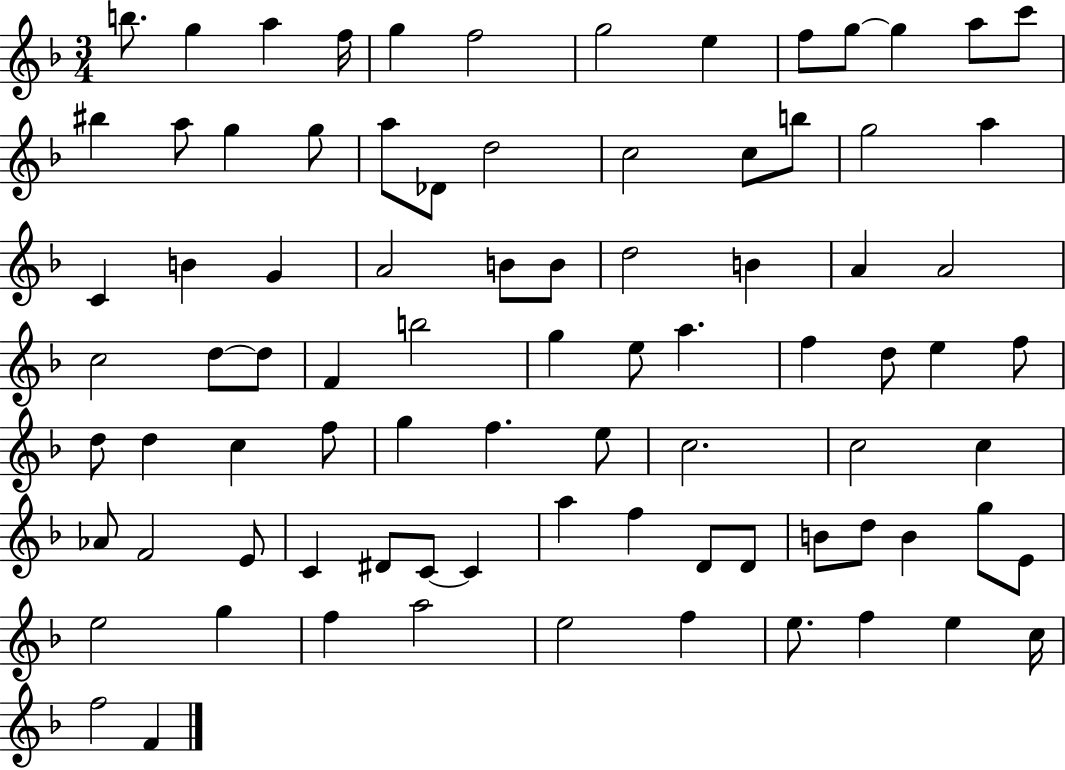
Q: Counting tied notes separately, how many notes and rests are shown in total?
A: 85